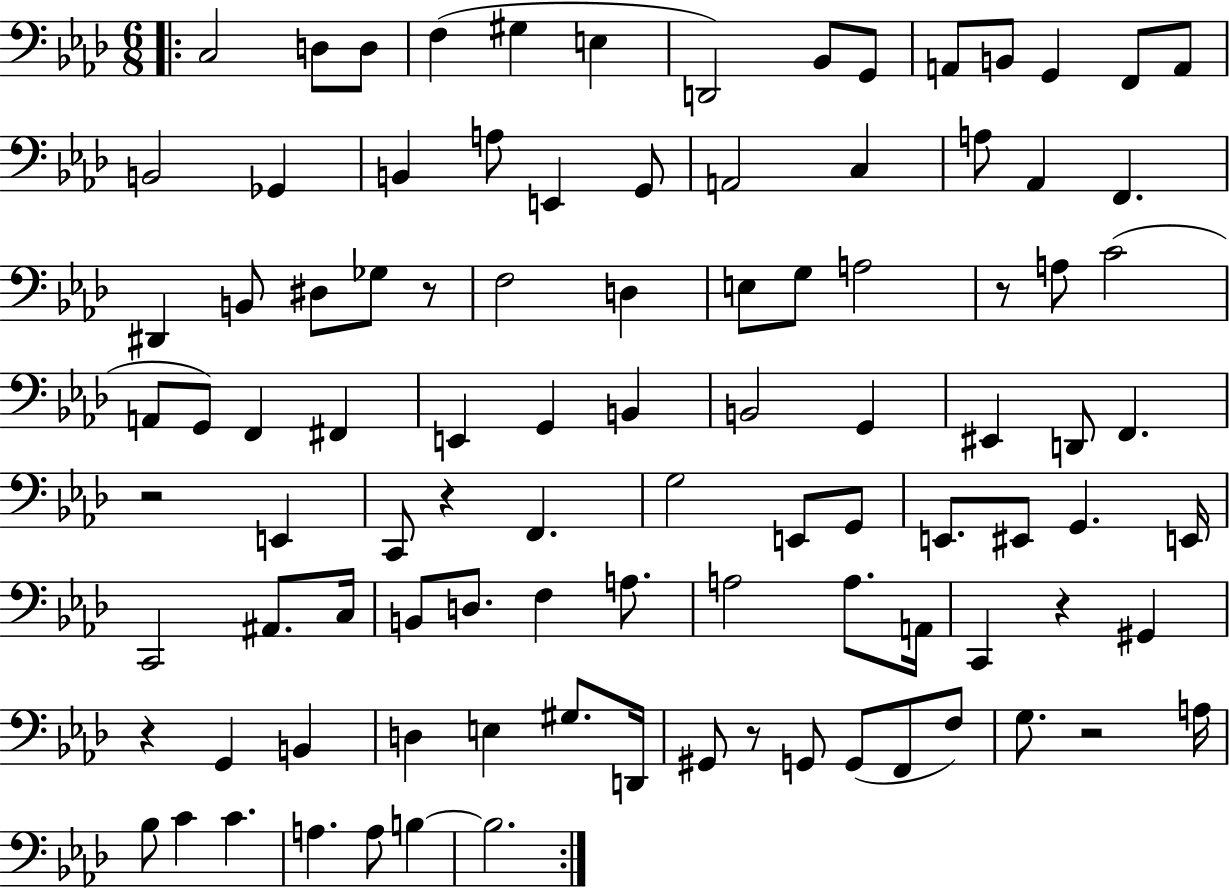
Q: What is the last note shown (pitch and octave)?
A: B3